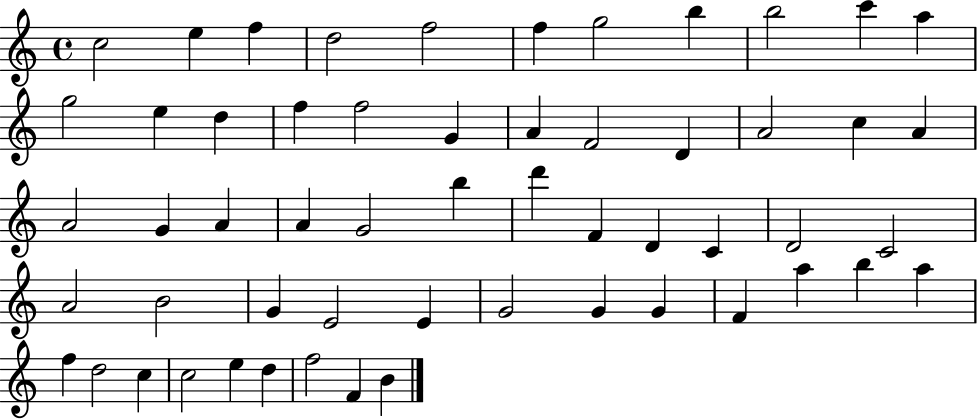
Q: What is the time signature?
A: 4/4